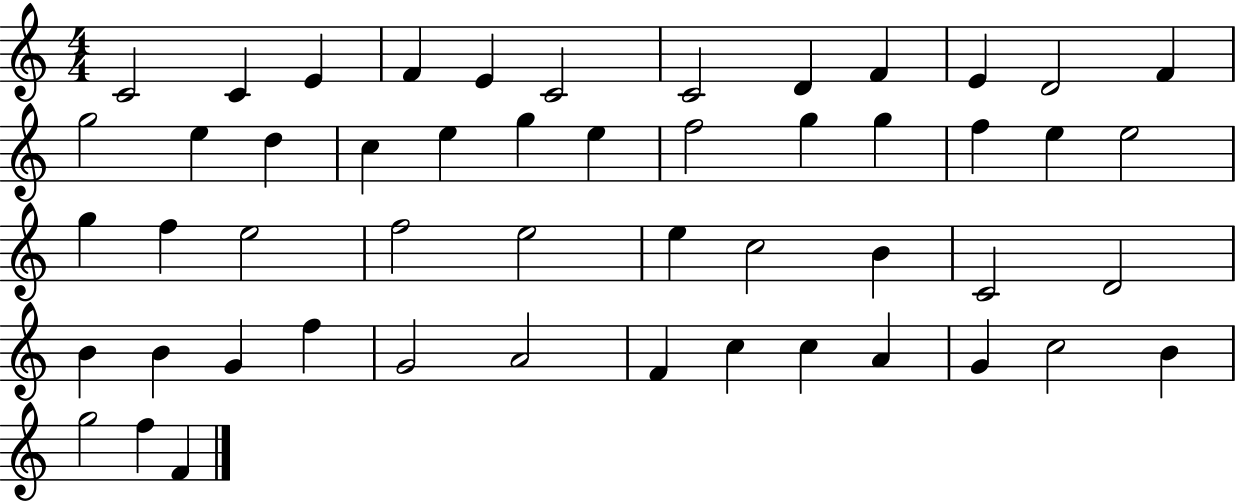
{
  \clef treble
  \numericTimeSignature
  \time 4/4
  \key c \major
  c'2 c'4 e'4 | f'4 e'4 c'2 | c'2 d'4 f'4 | e'4 d'2 f'4 | \break g''2 e''4 d''4 | c''4 e''4 g''4 e''4 | f''2 g''4 g''4 | f''4 e''4 e''2 | \break g''4 f''4 e''2 | f''2 e''2 | e''4 c''2 b'4 | c'2 d'2 | \break b'4 b'4 g'4 f''4 | g'2 a'2 | f'4 c''4 c''4 a'4 | g'4 c''2 b'4 | \break g''2 f''4 f'4 | \bar "|."
}